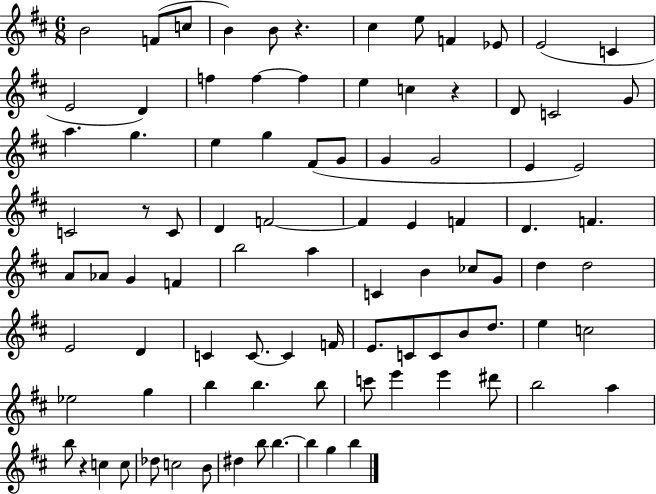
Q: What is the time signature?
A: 6/8